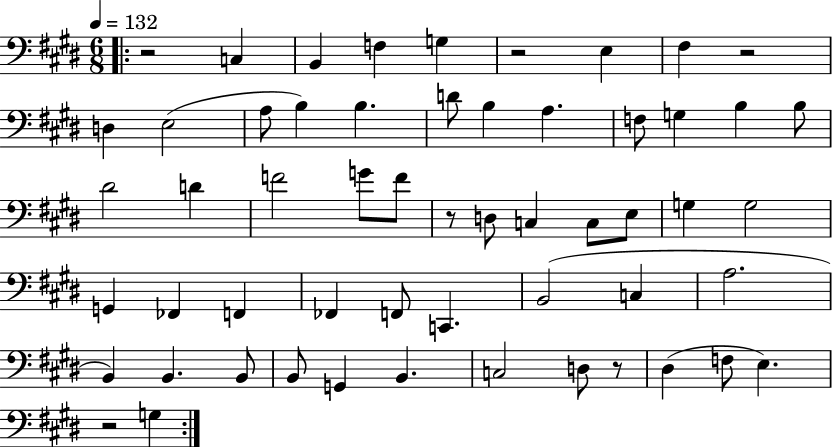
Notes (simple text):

R/h C3/q B2/q F3/q G3/q R/h E3/q F#3/q R/h D3/q E3/h A3/e B3/q B3/q. D4/e B3/q A3/q. F3/e G3/q B3/q B3/e D#4/h D4/q F4/h G4/e F4/e R/e D3/e C3/q C3/e E3/e G3/q G3/h G2/q Fb2/q F2/q Fb2/q F2/e C2/q. B2/h C3/q A3/h. B2/q B2/q. B2/e B2/e G2/q B2/q. C3/h D3/e R/e D#3/q F3/e E3/q. R/h G3/q